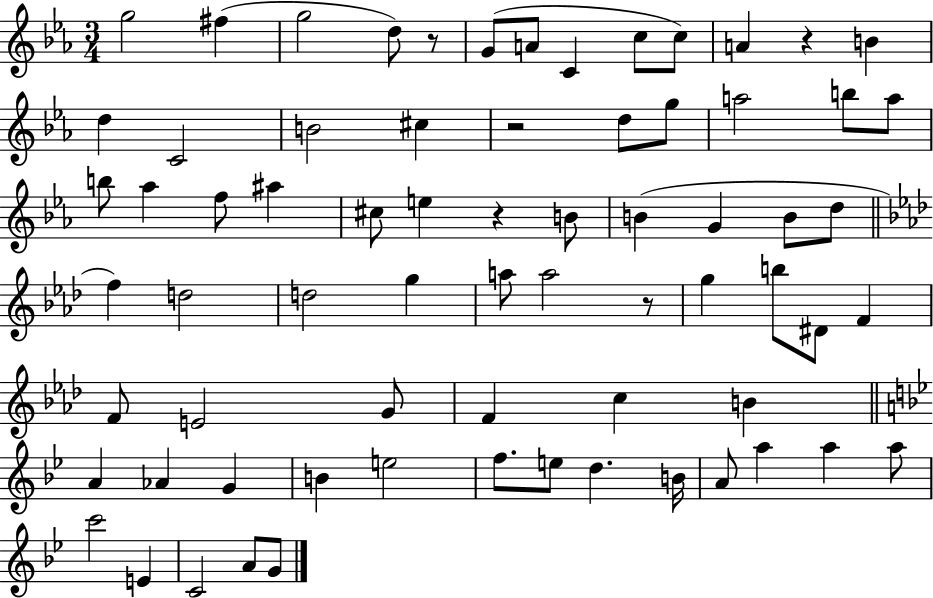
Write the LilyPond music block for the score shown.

{
  \clef treble
  \numericTimeSignature
  \time 3/4
  \key ees \major
  g''2 fis''4( | g''2 d''8) r8 | g'8( a'8 c'4 c''8 c''8) | a'4 r4 b'4 | \break d''4 c'2 | b'2 cis''4 | r2 d''8 g''8 | a''2 b''8 a''8 | \break b''8 aes''4 f''8 ais''4 | cis''8 e''4 r4 b'8 | b'4( g'4 b'8 d''8 | \bar "||" \break \key f \minor f''4) d''2 | d''2 g''4 | a''8 a''2 r8 | g''4 b''8 dis'8 f'4 | \break f'8 e'2 g'8 | f'4 c''4 b'4 | \bar "||" \break \key bes \major a'4 aes'4 g'4 | b'4 e''2 | f''8. e''8 d''4. b'16 | a'8 a''4 a''4 a''8 | \break c'''2 e'4 | c'2 a'8 g'8 | \bar "|."
}